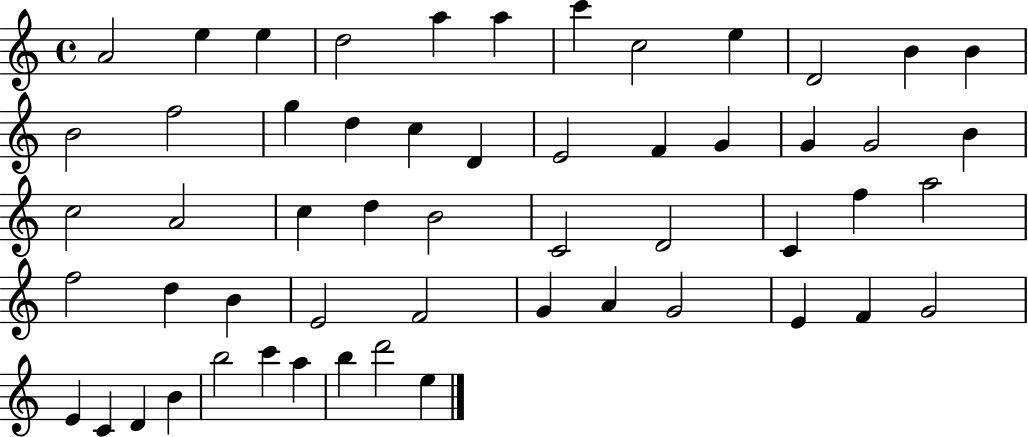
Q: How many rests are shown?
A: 0